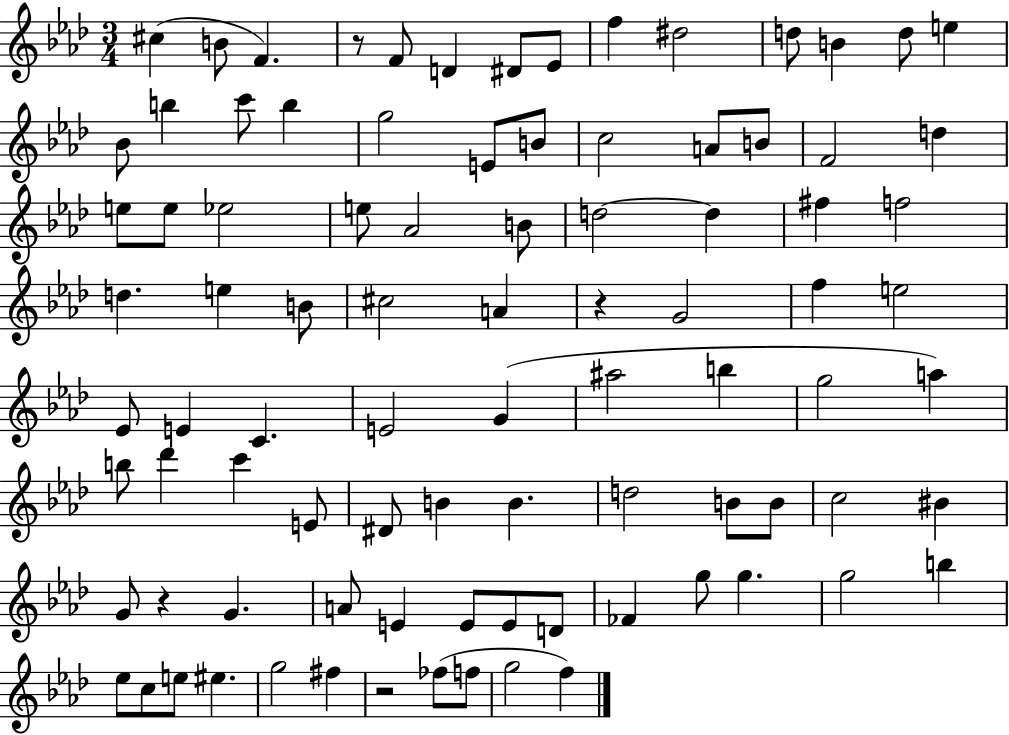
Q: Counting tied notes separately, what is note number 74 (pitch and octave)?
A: G5